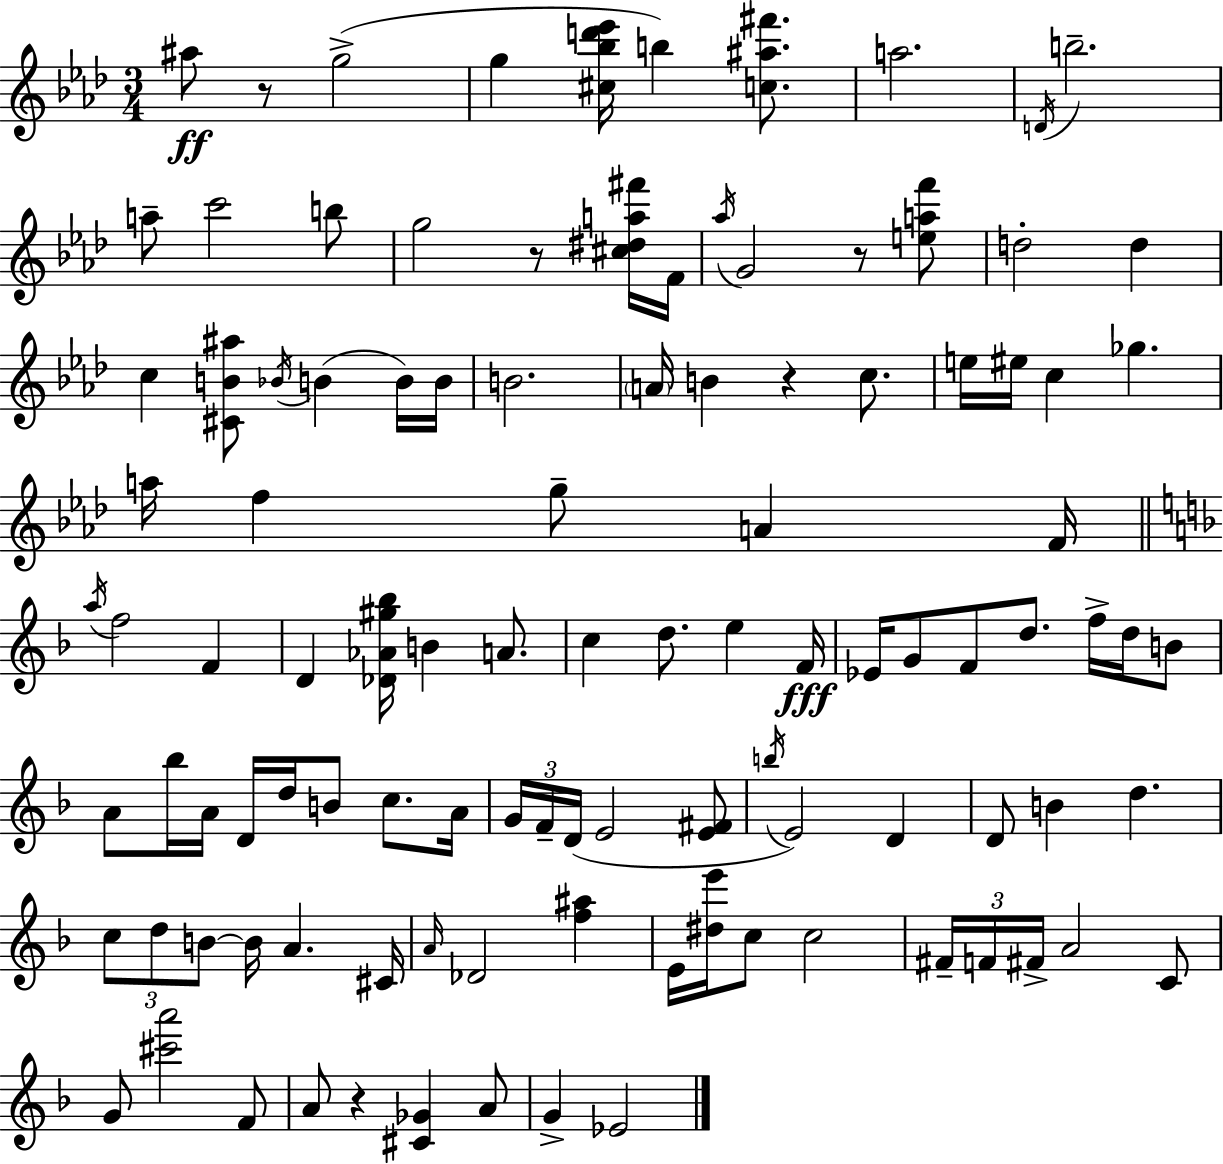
A#5/e R/e G5/h G5/q [C#5,Bb5,D6,Eb6]/s B5/q [C5,A#5,F#6]/e. A5/h. {D4/s} B5/h. A5/e C6/h B5/e G5/h R/e [C#5,D#5,A5,F#6]/s F4/s {Ab5/s} G4/h R/e [E5,A5,F6]/e D5/h D5/q C5/q [C#4,B4,A#5]/e {Bb4/s} B4/q B4/s B4/s B4/h. A4/s B4/q R/q C5/e. E5/s E#5/s C5/q Gb5/q. A5/s F5/q G5/e A4/q F4/s {A5/s} F5/h F4/q D4/q [Db4,Ab4,G#5,Bb5]/s B4/q A4/e. C5/q D5/e. E5/q F4/s Eb4/s G4/e F4/e D5/e. F5/s D5/s B4/e A4/e Bb5/s A4/s D4/s D5/s B4/e C5/e. A4/s 3(G4/s F4/s D4/s) E4/h [E4,F#4]/e {B5/s} E4/h D4/q D4/e B4/q D5/q. 3(C5/e D5/e B4/e) B4/s A4/q. C#4/s {A4/s} Db4/h [F5,A#5]/q E4/s [D#5,E6]/s C5/e C5/h 3(F#4/s F4/s F#4/s) A4/h C4/e G4/e [C#6,A6]/h F4/e A4/e R/q [C#4,Gb4]/q A4/e G4/q Eb4/h